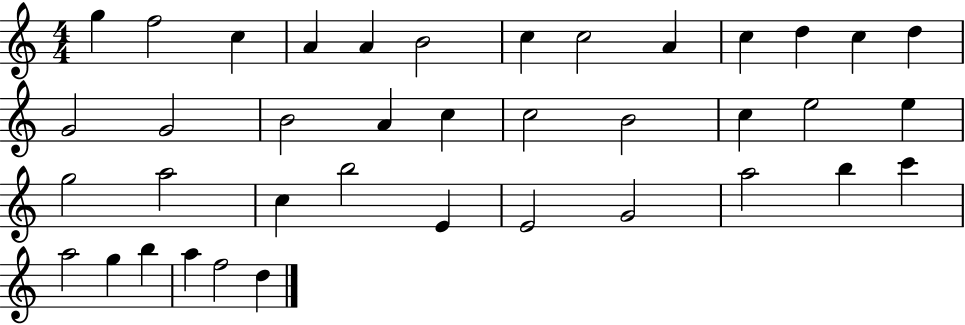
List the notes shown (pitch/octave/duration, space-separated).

G5/q F5/h C5/q A4/q A4/q B4/h C5/q C5/h A4/q C5/q D5/q C5/q D5/q G4/h G4/h B4/h A4/q C5/q C5/h B4/h C5/q E5/h E5/q G5/h A5/h C5/q B5/h E4/q E4/h G4/h A5/h B5/q C6/q A5/h G5/q B5/q A5/q F5/h D5/q